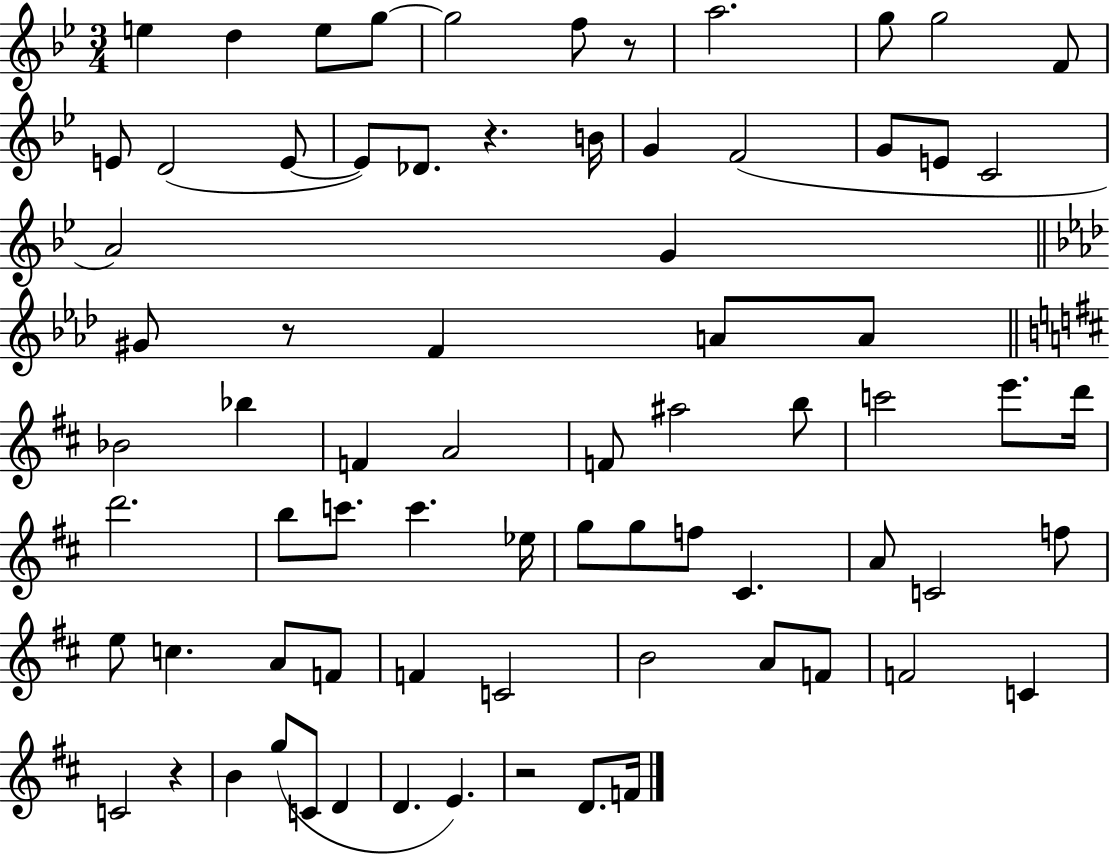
X:1
T:
M:3/4
L:1/8
K:Bb
=e2 d2 =e g- | g4 f z | a6 | g g4 F |
=E (D4 =E- | =E) _D3/2 z3 =B/2 | G2 (F4 | G =E C4 |
A4) G2 ||
K:Fm
^G z F2 =A =A ||
K:D
_B4 _b2 | =F2 A4 | =F ^a4 b | =c'4 e'3/2 d'/2 |
d'6 | b =c'3/2 =c'3 _e/2 | g g =f C3 | A =C4 =f |
e =c3 A =F | =F2 =C4 | B4 A =F | =F4 =C2 |
=C4 z2 | B2 (g =C D2 | D3 E3) | z4 D3/2 =F/2 |]